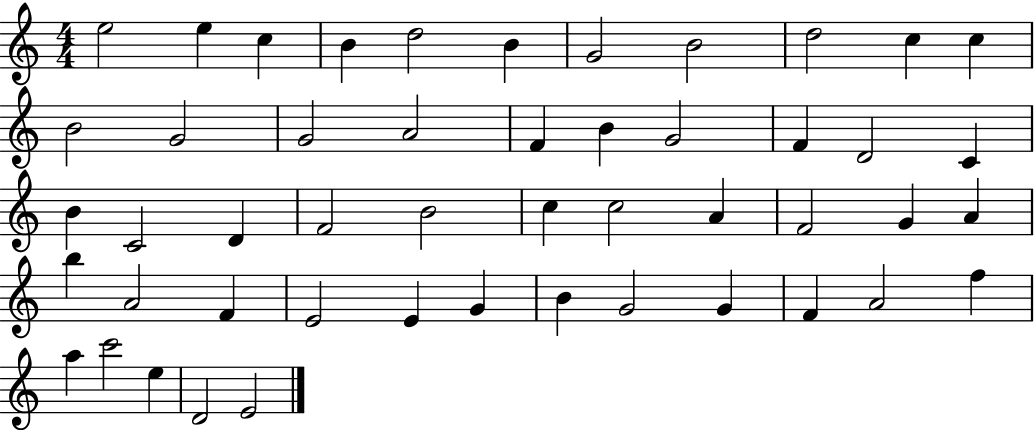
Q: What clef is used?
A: treble